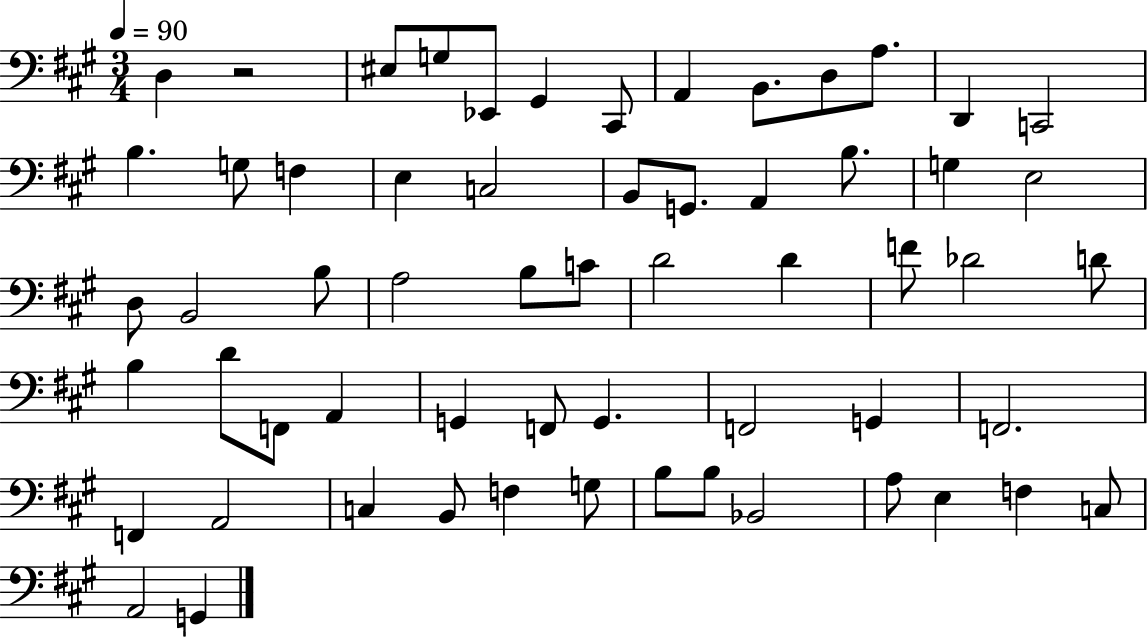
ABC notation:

X:1
T:
M:3/4
L:1/8
Q:1/4=90
K:A clef=bass
D,2 z4 | ^E, =G, _E,, ^G,,2 C,, | A,,2 B,,3/2 D, A,3/2 | D,,2 =C,,4 |
B,3 =G, =F,2 | E,2 =C,4 | B,, =G,,3/2 A,,2 B,3/2 | =G,2 E,4 |
D, B,,4 B, | A,4 B, =C | D4 D2 | =F _D4 =D |
B,2 D =F,, A,,2 | =G,,2 =F,, =G,,3 | =F,,4 =G,,2 | =F,,6 |
=F,,2 A,,4 | =C,2 B,, =F,2 =G, | B, B, _B,,4 | A, E,2 =F,2 =C, |
A,,4 =G,,2 |]